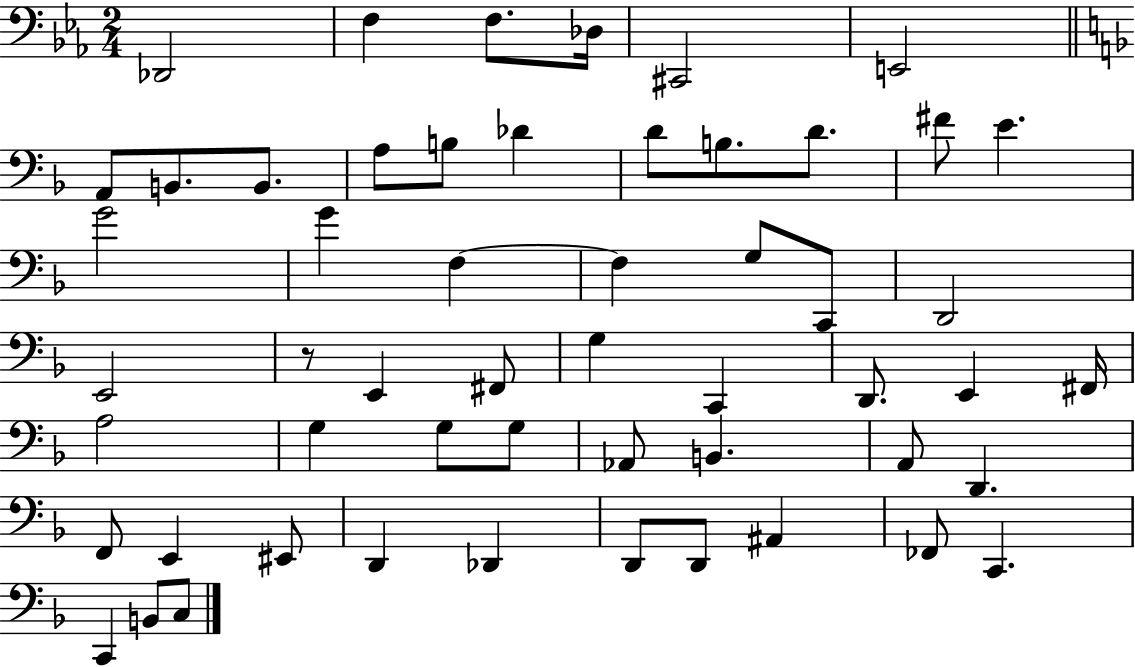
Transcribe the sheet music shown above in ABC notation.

X:1
T:
M:2/4
L:1/8
K:Eb clef=bass
_D,,4 | F,2 F,3/2 _D,/2 | ^C,,4 | =E,,4 ||
K:F clef=bass
A,, =B,,3/2 =B,,3/2 | A, =B, _D2 | D =B,3/2 D3/2 | ^F E3 |
G4 | G2 F,2- | F,2 G, C,, | D,,4 |
E,,4 | z E,,2 ^F,, | G,2 C,,2 | D,,3/2 E,,2 ^F,,/2 |
A,4 | G,2 G, G, | _A,, =B,,3 | A,, D,,3 |
F,, E,,2 ^E,, | D,,2 _D,,2 | D,, D,, ^A,,2 | _F,, C,,3 |
C,,2 =B,, C, |]